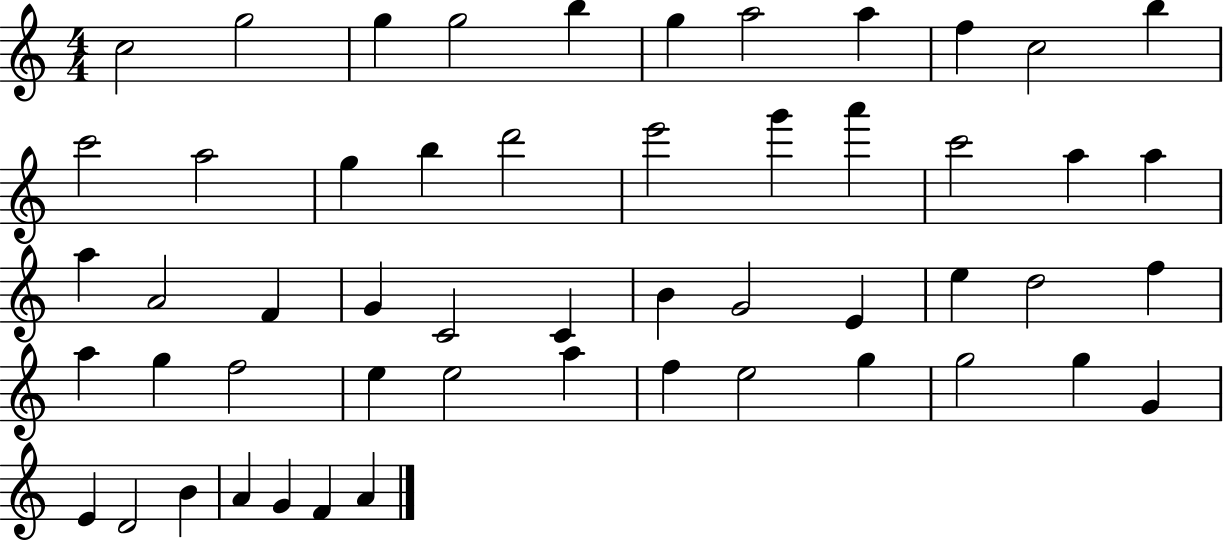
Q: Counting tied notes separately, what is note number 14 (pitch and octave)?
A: G5